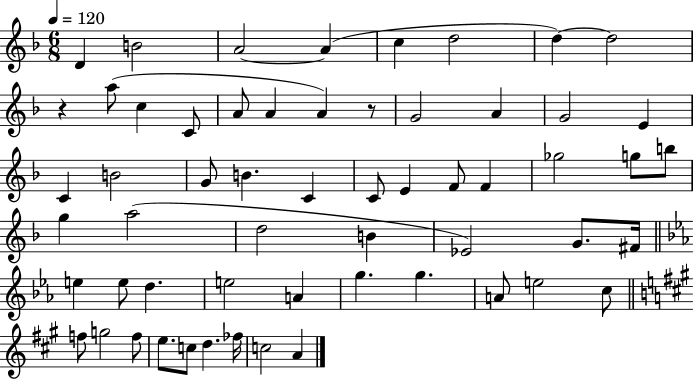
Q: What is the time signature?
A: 6/8